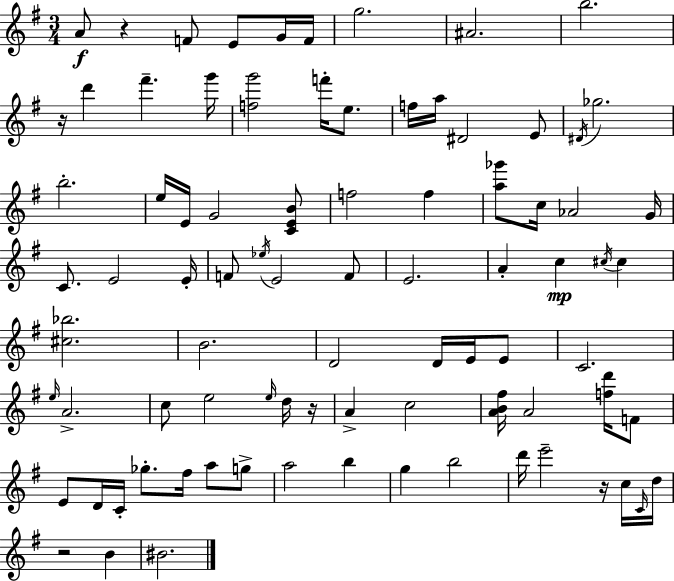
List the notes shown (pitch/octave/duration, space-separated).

A4/e R/q F4/e E4/e G4/s F4/s G5/h. A#4/h. B5/h. R/s D6/q F#6/q. G6/s [F5,G6]/h F6/s E5/e. F5/s A5/s D#4/h E4/e {D#4/s} Gb5/h. B5/h. E5/s E4/s G4/h [C4,E4,B4]/e F5/h F5/q [A5,Gb6]/e C5/s Ab4/h G4/s C4/e. E4/h E4/s F4/e {Eb5/s} E4/h F4/e E4/h. A4/q C5/q {C#5/s} C#5/q [C#5,Bb5]/h. B4/h. D4/h D4/s E4/s E4/e C4/h. {E5/s} A4/h. C5/e E5/h {E5/s} D5/s R/s A4/q C5/h [A4,B4,F#5]/s A4/h [F5,D6]/s F4/e E4/e D4/s C4/s Gb5/e. F#5/s A5/e G5/e A5/h B5/q G5/q B5/h D6/s E6/h R/s C5/s {C4/s} D5/s R/h B4/q B#4/h.